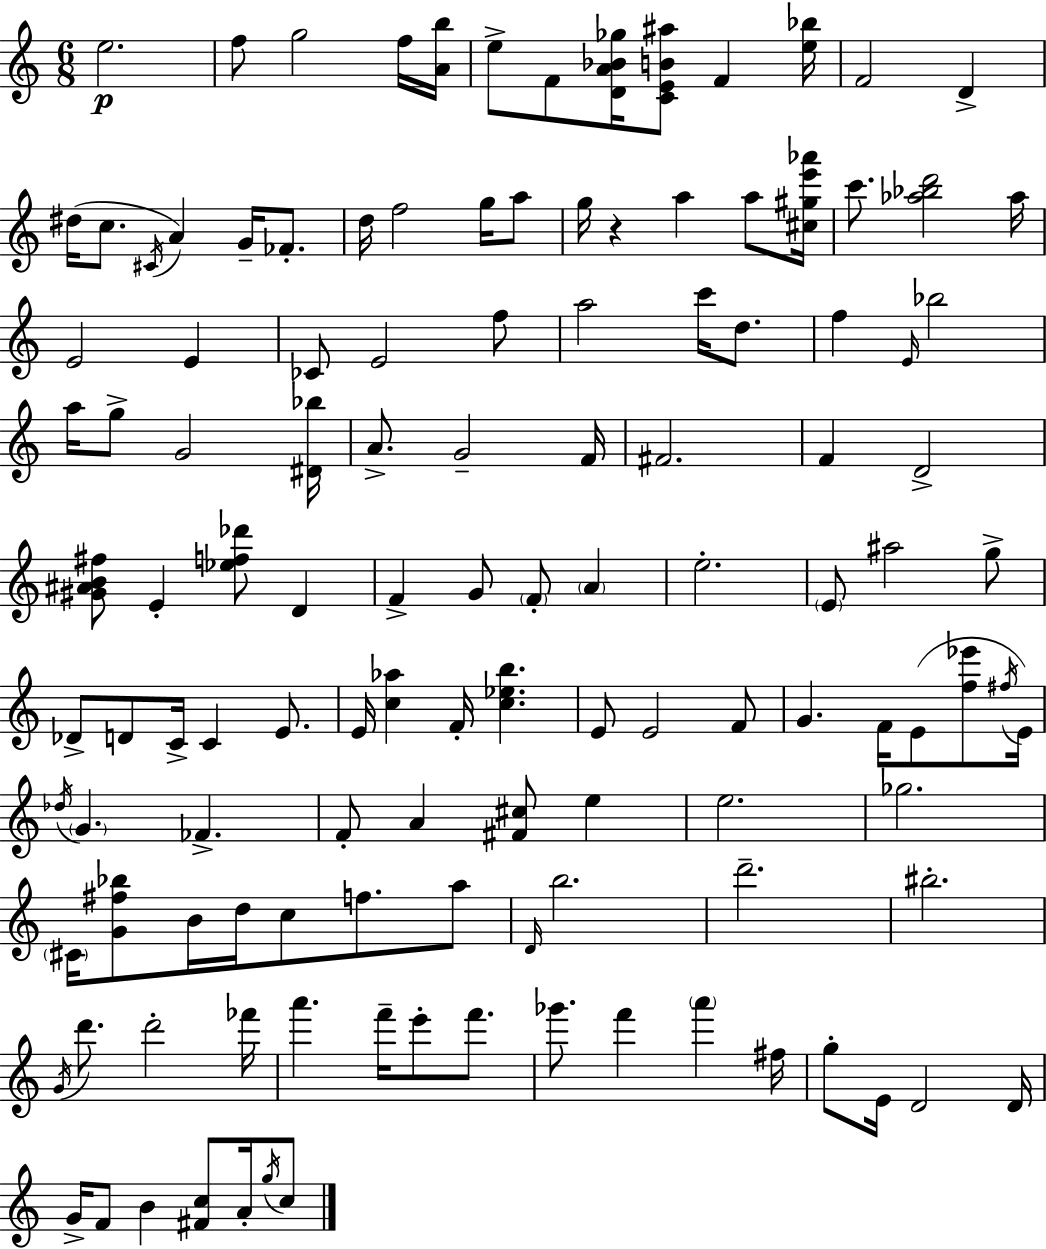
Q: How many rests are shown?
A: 1